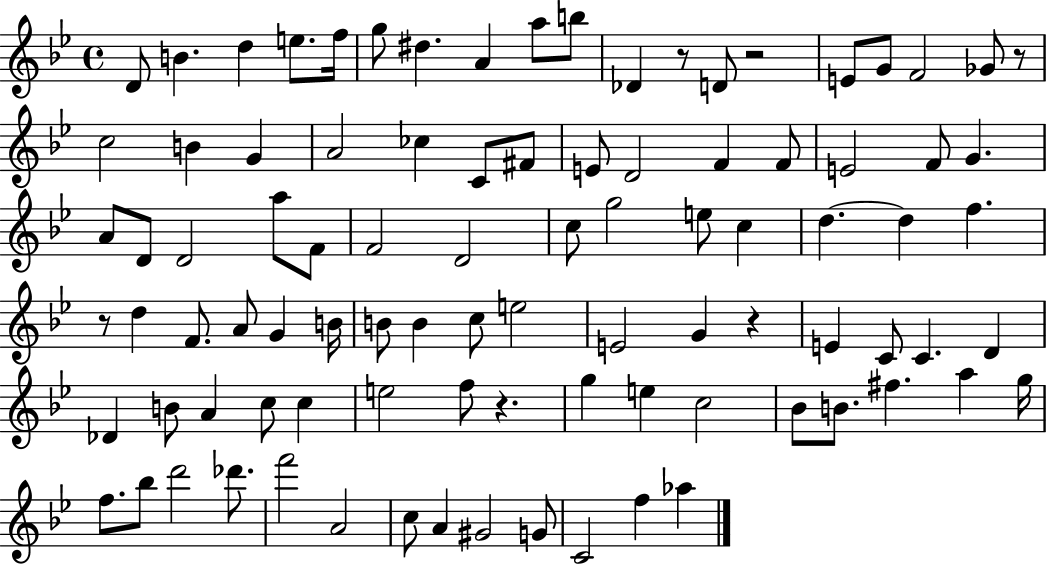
{
  \clef treble
  \time 4/4
  \defaultTimeSignature
  \key bes \major
  d'8 b'4. d''4 e''8. f''16 | g''8 dis''4. a'4 a''8 b''8 | des'4 r8 d'8 r2 | e'8 g'8 f'2 ges'8 r8 | \break c''2 b'4 g'4 | a'2 ces''4 c'8 fis'8 | e'8 d'2 f'4 f'8 | e'2 f'8 g'4. | \break a'8 d'8 d'2 a''8 f'8 | f'2 d'2 | c''8 g''2 e''8 c''4 | d''4.~ d''4 f''4. | \break r8 d''4 f'8. a'8 g'4 b'16 | b'8 b'4 c''8 e''2 | e'2 g'4 r4 | e'4 c'8 c'4. d'4 | \break des'4 b'8 a'4 c''8 c''4 | e''2 f''8 r4. | g''4 e''4 c''2 | bes'8 b'8. fis''4. a''4 g''16 | \break f''8. bes''8 d'''2 des'''8. | f'''2 a'2 | c''8 a'4 gis'2 g'8 | c'2 f''4 aes''4 | \break \bar "|."
}